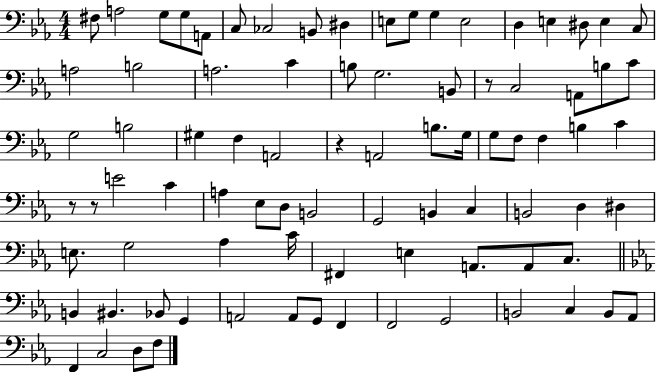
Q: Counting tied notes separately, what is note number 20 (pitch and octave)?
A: B3